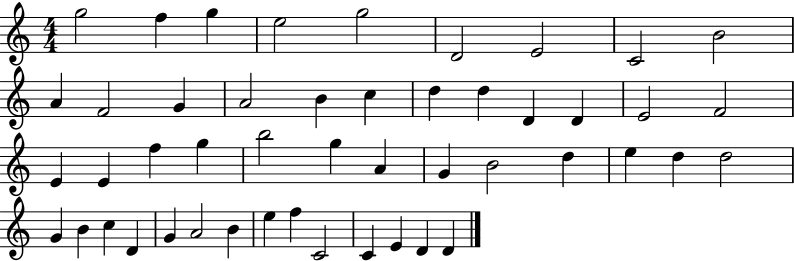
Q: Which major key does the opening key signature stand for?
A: C major